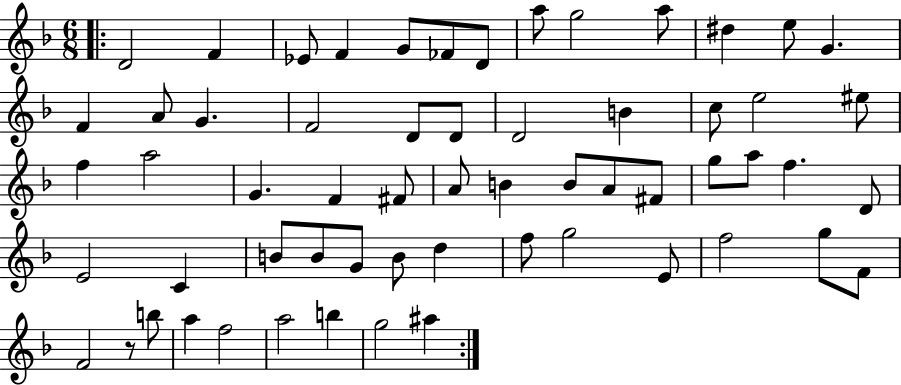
{
  \clef treble
  \numericTimeSignature
  \time 6/8
  \key f \major
  \repeat volta 2 { \bar ".|:" d'2 f'4 | ees'8 f'4 g'8 fes'8 d'8 | a''8 g''2 a''8 | dis''4 e''8 g'4. | \break f'4 a'8 g'4. | f'2 d'8 d'8 | d'2 b'4 | c''8 e''2 eis''8 | \break f''4 a''2 | g'4. f'4 fis'8 | a'8 b'4 b'8 a'8 fis'8 | g''8 a''8 f''4. d'8 | \break e'2 c'4 | b'8 b'8 g'8 b'8 d''4 | f''8 g''2 e'8 | f''2 g''8 f'8 | \break f'2 r8 b''8 | a''4 f''2 | a''2 b''4 | g''2 ais''4 | \break }
}